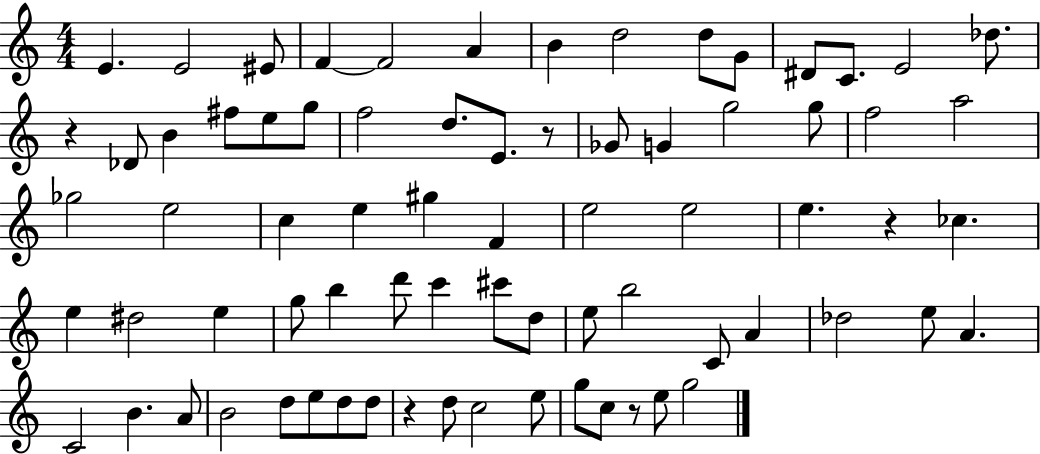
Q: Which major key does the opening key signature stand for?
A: C major